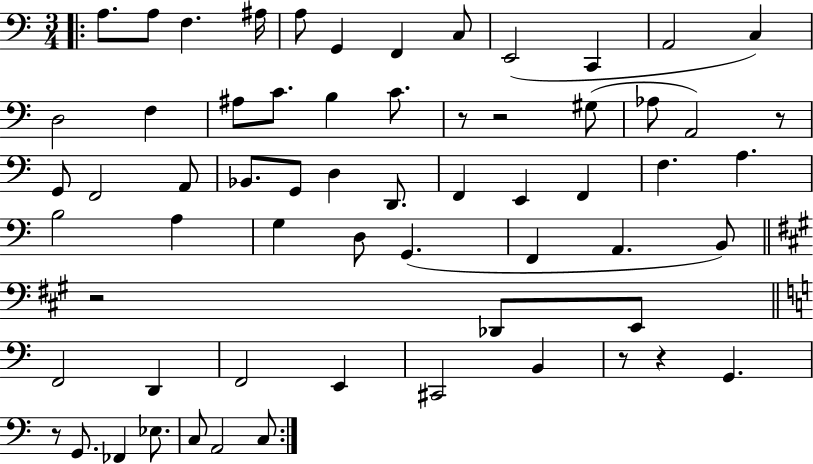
X:1
T:
M:3/4
L:1/8
K:C clef=bass
|: A,3/2 A, F,3 ^A,/2 | A, G,,2 F,,2 C, | (E,,4 C,,2 | A,,4 C,2) |
D,4 F,2 | ^A, C3/2 B,2 C3/2 | z z4 (^G, | _A, =A,,4) z |
G,, F,,4 A,, | _B,,3/2 G,, D,2 D,,3/2 | F,,2 E,,2 F,,2 | F,3 A,3 |
B,4 A,2 | G,2 D, (G,,3 | F,,2 A,,3 B,,) ||
K:A clef=bass
z4 _D,, E,, ||
K:C clef=bass
F,,4 D,,2 | F,,4 E,,2 | ^C,,4 B,,2 | z z2 G,,3 |
z G,,3/2 _F,,2 _E,3/2 | C, A,,4 C, :|